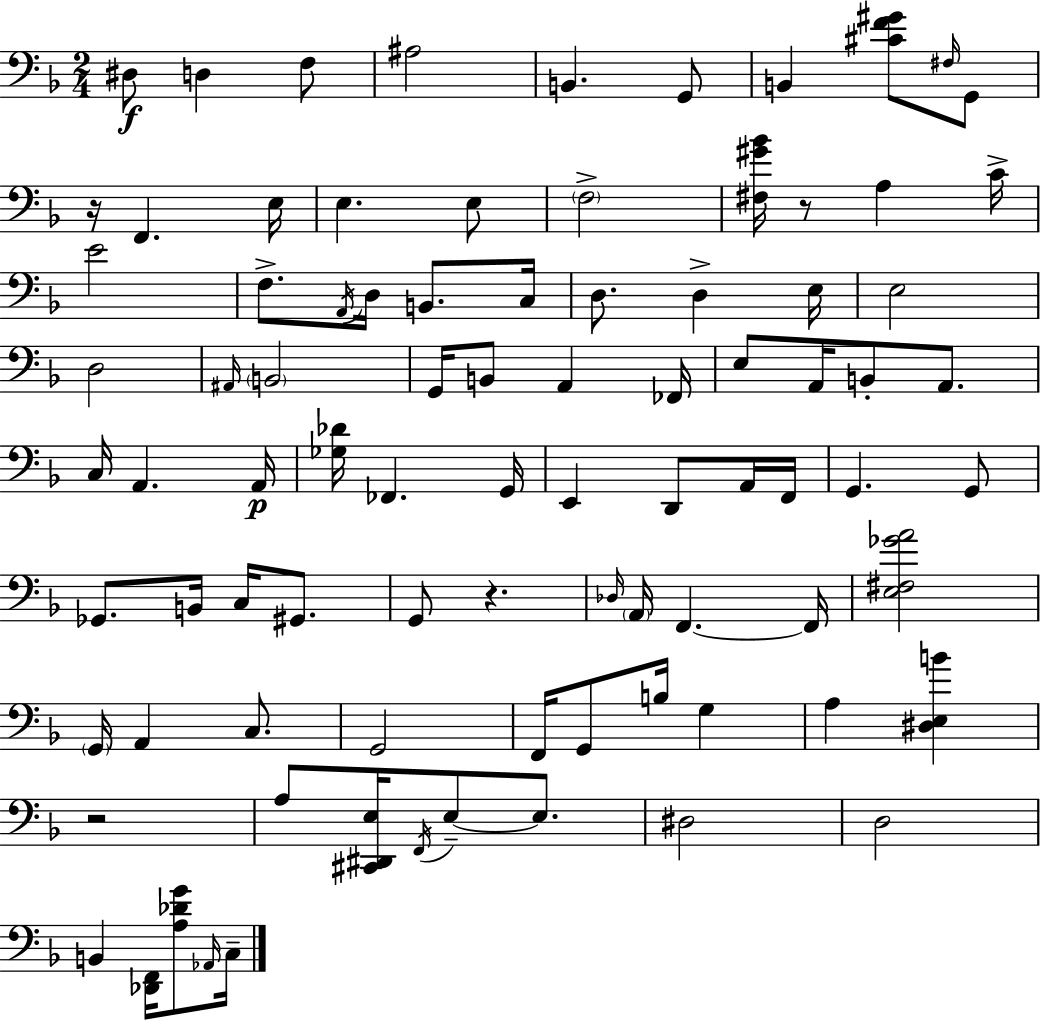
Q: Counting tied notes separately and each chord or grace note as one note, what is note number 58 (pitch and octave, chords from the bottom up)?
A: A2